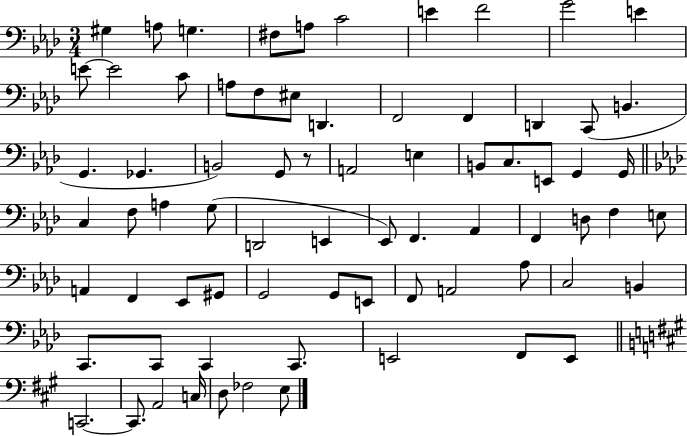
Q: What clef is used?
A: bass